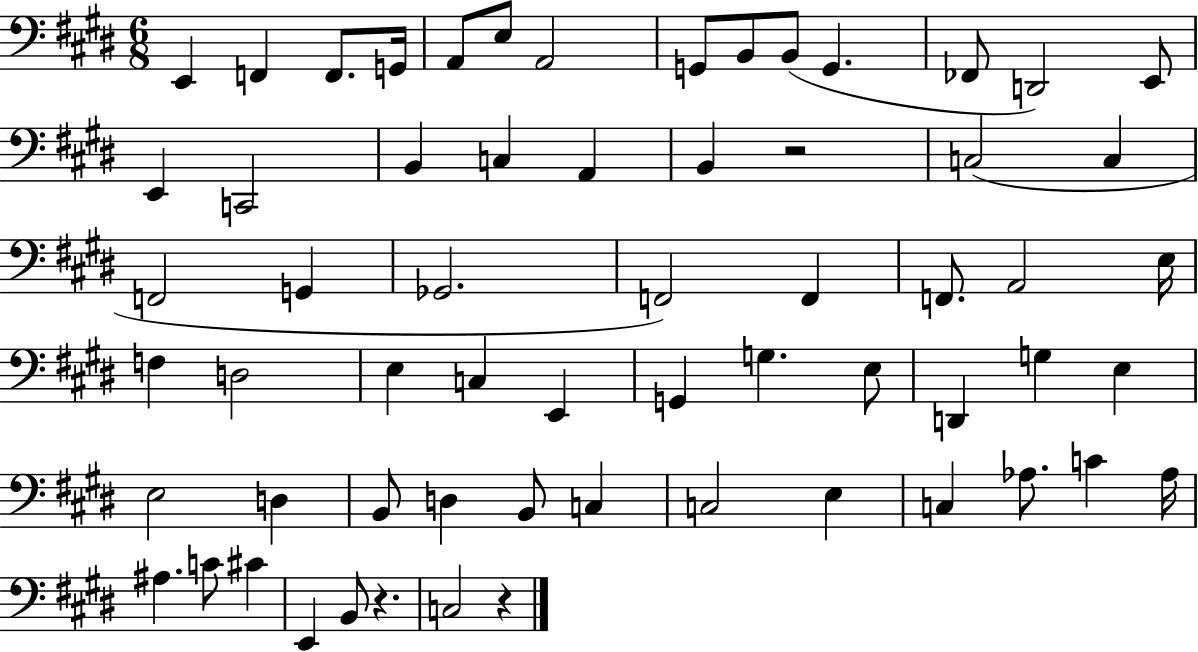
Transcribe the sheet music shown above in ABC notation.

X:1
T:
M:6/8
L:1/8
K:E clef=bass
E,,2 =F,,2 =F,,3/2 =G,,/2 | A,, E, A,,4 | =G,, B,, (B,, =G,,3 | _F,, =D,,4) E,, |
E,,2 =C,,4 | B,,2 =C,2 A,,2 | B,,2 z4 | (=C,4 =C,2 |
=F,,4 =G,,2 | _G,,6 | =F,,4) =F,,2 | =F,,3/2 A,,4 E,/2 |
=F,2 =D,4 | E,2 =C,2 E,,2 | =G,,2 =G,3 E, | =D,,2 =G,2 E,2 |
E,4 =D,2 | B,, =D,2 B,, =C,2 | =C,4 E,2 | =C,2 _A,3/2 =C2 _A,/2 |
^A,3 =C ^C2 | E,,2 B,, z3 | =C,4 z2 |]